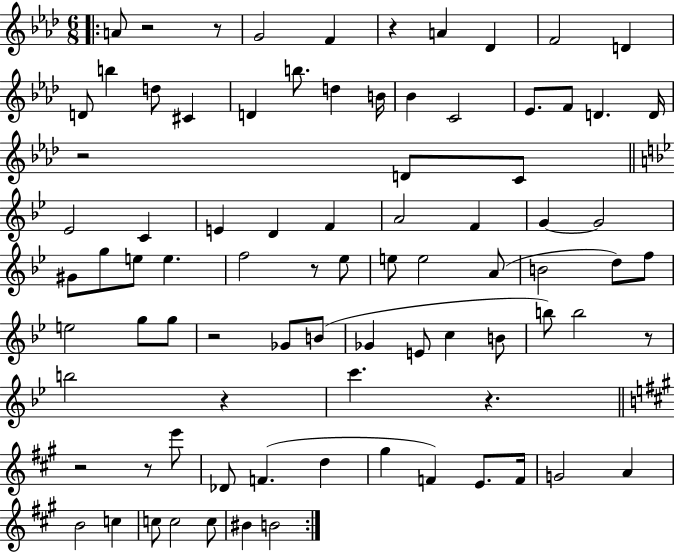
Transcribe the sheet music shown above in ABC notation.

X:1
T:
M:6/8
L:1/8
K:Ab
|: =A z4 z | G4 F2 | z2 =A2 D2 | F4 =D2 |
=D =b2 =d ^C2 | =D2 =b3/2 =d2 =B/2 | B2 C4 | E3/2 F =D3 =D/2 |
z4 =D C ||
K:Bb
E4 C2 | =E2 D2 F2 | A4 F2 | G2- G4 |
^G =g =e =e3 | f4 z e | =e =e4 (A | =B4 d) f |
=e4 g g | z4 _G (=B | _G2 =E c2 =B | =b) =b4 z |
=b4 z2 | c'3 z3 ||
K:A
z4 z e' | _D (=F3 =d2 | g2 =F2) E3/2 =F/2 | =G4 A2 |
B4 =c2 | =c =c4 =c | ^B2 =B4 :|